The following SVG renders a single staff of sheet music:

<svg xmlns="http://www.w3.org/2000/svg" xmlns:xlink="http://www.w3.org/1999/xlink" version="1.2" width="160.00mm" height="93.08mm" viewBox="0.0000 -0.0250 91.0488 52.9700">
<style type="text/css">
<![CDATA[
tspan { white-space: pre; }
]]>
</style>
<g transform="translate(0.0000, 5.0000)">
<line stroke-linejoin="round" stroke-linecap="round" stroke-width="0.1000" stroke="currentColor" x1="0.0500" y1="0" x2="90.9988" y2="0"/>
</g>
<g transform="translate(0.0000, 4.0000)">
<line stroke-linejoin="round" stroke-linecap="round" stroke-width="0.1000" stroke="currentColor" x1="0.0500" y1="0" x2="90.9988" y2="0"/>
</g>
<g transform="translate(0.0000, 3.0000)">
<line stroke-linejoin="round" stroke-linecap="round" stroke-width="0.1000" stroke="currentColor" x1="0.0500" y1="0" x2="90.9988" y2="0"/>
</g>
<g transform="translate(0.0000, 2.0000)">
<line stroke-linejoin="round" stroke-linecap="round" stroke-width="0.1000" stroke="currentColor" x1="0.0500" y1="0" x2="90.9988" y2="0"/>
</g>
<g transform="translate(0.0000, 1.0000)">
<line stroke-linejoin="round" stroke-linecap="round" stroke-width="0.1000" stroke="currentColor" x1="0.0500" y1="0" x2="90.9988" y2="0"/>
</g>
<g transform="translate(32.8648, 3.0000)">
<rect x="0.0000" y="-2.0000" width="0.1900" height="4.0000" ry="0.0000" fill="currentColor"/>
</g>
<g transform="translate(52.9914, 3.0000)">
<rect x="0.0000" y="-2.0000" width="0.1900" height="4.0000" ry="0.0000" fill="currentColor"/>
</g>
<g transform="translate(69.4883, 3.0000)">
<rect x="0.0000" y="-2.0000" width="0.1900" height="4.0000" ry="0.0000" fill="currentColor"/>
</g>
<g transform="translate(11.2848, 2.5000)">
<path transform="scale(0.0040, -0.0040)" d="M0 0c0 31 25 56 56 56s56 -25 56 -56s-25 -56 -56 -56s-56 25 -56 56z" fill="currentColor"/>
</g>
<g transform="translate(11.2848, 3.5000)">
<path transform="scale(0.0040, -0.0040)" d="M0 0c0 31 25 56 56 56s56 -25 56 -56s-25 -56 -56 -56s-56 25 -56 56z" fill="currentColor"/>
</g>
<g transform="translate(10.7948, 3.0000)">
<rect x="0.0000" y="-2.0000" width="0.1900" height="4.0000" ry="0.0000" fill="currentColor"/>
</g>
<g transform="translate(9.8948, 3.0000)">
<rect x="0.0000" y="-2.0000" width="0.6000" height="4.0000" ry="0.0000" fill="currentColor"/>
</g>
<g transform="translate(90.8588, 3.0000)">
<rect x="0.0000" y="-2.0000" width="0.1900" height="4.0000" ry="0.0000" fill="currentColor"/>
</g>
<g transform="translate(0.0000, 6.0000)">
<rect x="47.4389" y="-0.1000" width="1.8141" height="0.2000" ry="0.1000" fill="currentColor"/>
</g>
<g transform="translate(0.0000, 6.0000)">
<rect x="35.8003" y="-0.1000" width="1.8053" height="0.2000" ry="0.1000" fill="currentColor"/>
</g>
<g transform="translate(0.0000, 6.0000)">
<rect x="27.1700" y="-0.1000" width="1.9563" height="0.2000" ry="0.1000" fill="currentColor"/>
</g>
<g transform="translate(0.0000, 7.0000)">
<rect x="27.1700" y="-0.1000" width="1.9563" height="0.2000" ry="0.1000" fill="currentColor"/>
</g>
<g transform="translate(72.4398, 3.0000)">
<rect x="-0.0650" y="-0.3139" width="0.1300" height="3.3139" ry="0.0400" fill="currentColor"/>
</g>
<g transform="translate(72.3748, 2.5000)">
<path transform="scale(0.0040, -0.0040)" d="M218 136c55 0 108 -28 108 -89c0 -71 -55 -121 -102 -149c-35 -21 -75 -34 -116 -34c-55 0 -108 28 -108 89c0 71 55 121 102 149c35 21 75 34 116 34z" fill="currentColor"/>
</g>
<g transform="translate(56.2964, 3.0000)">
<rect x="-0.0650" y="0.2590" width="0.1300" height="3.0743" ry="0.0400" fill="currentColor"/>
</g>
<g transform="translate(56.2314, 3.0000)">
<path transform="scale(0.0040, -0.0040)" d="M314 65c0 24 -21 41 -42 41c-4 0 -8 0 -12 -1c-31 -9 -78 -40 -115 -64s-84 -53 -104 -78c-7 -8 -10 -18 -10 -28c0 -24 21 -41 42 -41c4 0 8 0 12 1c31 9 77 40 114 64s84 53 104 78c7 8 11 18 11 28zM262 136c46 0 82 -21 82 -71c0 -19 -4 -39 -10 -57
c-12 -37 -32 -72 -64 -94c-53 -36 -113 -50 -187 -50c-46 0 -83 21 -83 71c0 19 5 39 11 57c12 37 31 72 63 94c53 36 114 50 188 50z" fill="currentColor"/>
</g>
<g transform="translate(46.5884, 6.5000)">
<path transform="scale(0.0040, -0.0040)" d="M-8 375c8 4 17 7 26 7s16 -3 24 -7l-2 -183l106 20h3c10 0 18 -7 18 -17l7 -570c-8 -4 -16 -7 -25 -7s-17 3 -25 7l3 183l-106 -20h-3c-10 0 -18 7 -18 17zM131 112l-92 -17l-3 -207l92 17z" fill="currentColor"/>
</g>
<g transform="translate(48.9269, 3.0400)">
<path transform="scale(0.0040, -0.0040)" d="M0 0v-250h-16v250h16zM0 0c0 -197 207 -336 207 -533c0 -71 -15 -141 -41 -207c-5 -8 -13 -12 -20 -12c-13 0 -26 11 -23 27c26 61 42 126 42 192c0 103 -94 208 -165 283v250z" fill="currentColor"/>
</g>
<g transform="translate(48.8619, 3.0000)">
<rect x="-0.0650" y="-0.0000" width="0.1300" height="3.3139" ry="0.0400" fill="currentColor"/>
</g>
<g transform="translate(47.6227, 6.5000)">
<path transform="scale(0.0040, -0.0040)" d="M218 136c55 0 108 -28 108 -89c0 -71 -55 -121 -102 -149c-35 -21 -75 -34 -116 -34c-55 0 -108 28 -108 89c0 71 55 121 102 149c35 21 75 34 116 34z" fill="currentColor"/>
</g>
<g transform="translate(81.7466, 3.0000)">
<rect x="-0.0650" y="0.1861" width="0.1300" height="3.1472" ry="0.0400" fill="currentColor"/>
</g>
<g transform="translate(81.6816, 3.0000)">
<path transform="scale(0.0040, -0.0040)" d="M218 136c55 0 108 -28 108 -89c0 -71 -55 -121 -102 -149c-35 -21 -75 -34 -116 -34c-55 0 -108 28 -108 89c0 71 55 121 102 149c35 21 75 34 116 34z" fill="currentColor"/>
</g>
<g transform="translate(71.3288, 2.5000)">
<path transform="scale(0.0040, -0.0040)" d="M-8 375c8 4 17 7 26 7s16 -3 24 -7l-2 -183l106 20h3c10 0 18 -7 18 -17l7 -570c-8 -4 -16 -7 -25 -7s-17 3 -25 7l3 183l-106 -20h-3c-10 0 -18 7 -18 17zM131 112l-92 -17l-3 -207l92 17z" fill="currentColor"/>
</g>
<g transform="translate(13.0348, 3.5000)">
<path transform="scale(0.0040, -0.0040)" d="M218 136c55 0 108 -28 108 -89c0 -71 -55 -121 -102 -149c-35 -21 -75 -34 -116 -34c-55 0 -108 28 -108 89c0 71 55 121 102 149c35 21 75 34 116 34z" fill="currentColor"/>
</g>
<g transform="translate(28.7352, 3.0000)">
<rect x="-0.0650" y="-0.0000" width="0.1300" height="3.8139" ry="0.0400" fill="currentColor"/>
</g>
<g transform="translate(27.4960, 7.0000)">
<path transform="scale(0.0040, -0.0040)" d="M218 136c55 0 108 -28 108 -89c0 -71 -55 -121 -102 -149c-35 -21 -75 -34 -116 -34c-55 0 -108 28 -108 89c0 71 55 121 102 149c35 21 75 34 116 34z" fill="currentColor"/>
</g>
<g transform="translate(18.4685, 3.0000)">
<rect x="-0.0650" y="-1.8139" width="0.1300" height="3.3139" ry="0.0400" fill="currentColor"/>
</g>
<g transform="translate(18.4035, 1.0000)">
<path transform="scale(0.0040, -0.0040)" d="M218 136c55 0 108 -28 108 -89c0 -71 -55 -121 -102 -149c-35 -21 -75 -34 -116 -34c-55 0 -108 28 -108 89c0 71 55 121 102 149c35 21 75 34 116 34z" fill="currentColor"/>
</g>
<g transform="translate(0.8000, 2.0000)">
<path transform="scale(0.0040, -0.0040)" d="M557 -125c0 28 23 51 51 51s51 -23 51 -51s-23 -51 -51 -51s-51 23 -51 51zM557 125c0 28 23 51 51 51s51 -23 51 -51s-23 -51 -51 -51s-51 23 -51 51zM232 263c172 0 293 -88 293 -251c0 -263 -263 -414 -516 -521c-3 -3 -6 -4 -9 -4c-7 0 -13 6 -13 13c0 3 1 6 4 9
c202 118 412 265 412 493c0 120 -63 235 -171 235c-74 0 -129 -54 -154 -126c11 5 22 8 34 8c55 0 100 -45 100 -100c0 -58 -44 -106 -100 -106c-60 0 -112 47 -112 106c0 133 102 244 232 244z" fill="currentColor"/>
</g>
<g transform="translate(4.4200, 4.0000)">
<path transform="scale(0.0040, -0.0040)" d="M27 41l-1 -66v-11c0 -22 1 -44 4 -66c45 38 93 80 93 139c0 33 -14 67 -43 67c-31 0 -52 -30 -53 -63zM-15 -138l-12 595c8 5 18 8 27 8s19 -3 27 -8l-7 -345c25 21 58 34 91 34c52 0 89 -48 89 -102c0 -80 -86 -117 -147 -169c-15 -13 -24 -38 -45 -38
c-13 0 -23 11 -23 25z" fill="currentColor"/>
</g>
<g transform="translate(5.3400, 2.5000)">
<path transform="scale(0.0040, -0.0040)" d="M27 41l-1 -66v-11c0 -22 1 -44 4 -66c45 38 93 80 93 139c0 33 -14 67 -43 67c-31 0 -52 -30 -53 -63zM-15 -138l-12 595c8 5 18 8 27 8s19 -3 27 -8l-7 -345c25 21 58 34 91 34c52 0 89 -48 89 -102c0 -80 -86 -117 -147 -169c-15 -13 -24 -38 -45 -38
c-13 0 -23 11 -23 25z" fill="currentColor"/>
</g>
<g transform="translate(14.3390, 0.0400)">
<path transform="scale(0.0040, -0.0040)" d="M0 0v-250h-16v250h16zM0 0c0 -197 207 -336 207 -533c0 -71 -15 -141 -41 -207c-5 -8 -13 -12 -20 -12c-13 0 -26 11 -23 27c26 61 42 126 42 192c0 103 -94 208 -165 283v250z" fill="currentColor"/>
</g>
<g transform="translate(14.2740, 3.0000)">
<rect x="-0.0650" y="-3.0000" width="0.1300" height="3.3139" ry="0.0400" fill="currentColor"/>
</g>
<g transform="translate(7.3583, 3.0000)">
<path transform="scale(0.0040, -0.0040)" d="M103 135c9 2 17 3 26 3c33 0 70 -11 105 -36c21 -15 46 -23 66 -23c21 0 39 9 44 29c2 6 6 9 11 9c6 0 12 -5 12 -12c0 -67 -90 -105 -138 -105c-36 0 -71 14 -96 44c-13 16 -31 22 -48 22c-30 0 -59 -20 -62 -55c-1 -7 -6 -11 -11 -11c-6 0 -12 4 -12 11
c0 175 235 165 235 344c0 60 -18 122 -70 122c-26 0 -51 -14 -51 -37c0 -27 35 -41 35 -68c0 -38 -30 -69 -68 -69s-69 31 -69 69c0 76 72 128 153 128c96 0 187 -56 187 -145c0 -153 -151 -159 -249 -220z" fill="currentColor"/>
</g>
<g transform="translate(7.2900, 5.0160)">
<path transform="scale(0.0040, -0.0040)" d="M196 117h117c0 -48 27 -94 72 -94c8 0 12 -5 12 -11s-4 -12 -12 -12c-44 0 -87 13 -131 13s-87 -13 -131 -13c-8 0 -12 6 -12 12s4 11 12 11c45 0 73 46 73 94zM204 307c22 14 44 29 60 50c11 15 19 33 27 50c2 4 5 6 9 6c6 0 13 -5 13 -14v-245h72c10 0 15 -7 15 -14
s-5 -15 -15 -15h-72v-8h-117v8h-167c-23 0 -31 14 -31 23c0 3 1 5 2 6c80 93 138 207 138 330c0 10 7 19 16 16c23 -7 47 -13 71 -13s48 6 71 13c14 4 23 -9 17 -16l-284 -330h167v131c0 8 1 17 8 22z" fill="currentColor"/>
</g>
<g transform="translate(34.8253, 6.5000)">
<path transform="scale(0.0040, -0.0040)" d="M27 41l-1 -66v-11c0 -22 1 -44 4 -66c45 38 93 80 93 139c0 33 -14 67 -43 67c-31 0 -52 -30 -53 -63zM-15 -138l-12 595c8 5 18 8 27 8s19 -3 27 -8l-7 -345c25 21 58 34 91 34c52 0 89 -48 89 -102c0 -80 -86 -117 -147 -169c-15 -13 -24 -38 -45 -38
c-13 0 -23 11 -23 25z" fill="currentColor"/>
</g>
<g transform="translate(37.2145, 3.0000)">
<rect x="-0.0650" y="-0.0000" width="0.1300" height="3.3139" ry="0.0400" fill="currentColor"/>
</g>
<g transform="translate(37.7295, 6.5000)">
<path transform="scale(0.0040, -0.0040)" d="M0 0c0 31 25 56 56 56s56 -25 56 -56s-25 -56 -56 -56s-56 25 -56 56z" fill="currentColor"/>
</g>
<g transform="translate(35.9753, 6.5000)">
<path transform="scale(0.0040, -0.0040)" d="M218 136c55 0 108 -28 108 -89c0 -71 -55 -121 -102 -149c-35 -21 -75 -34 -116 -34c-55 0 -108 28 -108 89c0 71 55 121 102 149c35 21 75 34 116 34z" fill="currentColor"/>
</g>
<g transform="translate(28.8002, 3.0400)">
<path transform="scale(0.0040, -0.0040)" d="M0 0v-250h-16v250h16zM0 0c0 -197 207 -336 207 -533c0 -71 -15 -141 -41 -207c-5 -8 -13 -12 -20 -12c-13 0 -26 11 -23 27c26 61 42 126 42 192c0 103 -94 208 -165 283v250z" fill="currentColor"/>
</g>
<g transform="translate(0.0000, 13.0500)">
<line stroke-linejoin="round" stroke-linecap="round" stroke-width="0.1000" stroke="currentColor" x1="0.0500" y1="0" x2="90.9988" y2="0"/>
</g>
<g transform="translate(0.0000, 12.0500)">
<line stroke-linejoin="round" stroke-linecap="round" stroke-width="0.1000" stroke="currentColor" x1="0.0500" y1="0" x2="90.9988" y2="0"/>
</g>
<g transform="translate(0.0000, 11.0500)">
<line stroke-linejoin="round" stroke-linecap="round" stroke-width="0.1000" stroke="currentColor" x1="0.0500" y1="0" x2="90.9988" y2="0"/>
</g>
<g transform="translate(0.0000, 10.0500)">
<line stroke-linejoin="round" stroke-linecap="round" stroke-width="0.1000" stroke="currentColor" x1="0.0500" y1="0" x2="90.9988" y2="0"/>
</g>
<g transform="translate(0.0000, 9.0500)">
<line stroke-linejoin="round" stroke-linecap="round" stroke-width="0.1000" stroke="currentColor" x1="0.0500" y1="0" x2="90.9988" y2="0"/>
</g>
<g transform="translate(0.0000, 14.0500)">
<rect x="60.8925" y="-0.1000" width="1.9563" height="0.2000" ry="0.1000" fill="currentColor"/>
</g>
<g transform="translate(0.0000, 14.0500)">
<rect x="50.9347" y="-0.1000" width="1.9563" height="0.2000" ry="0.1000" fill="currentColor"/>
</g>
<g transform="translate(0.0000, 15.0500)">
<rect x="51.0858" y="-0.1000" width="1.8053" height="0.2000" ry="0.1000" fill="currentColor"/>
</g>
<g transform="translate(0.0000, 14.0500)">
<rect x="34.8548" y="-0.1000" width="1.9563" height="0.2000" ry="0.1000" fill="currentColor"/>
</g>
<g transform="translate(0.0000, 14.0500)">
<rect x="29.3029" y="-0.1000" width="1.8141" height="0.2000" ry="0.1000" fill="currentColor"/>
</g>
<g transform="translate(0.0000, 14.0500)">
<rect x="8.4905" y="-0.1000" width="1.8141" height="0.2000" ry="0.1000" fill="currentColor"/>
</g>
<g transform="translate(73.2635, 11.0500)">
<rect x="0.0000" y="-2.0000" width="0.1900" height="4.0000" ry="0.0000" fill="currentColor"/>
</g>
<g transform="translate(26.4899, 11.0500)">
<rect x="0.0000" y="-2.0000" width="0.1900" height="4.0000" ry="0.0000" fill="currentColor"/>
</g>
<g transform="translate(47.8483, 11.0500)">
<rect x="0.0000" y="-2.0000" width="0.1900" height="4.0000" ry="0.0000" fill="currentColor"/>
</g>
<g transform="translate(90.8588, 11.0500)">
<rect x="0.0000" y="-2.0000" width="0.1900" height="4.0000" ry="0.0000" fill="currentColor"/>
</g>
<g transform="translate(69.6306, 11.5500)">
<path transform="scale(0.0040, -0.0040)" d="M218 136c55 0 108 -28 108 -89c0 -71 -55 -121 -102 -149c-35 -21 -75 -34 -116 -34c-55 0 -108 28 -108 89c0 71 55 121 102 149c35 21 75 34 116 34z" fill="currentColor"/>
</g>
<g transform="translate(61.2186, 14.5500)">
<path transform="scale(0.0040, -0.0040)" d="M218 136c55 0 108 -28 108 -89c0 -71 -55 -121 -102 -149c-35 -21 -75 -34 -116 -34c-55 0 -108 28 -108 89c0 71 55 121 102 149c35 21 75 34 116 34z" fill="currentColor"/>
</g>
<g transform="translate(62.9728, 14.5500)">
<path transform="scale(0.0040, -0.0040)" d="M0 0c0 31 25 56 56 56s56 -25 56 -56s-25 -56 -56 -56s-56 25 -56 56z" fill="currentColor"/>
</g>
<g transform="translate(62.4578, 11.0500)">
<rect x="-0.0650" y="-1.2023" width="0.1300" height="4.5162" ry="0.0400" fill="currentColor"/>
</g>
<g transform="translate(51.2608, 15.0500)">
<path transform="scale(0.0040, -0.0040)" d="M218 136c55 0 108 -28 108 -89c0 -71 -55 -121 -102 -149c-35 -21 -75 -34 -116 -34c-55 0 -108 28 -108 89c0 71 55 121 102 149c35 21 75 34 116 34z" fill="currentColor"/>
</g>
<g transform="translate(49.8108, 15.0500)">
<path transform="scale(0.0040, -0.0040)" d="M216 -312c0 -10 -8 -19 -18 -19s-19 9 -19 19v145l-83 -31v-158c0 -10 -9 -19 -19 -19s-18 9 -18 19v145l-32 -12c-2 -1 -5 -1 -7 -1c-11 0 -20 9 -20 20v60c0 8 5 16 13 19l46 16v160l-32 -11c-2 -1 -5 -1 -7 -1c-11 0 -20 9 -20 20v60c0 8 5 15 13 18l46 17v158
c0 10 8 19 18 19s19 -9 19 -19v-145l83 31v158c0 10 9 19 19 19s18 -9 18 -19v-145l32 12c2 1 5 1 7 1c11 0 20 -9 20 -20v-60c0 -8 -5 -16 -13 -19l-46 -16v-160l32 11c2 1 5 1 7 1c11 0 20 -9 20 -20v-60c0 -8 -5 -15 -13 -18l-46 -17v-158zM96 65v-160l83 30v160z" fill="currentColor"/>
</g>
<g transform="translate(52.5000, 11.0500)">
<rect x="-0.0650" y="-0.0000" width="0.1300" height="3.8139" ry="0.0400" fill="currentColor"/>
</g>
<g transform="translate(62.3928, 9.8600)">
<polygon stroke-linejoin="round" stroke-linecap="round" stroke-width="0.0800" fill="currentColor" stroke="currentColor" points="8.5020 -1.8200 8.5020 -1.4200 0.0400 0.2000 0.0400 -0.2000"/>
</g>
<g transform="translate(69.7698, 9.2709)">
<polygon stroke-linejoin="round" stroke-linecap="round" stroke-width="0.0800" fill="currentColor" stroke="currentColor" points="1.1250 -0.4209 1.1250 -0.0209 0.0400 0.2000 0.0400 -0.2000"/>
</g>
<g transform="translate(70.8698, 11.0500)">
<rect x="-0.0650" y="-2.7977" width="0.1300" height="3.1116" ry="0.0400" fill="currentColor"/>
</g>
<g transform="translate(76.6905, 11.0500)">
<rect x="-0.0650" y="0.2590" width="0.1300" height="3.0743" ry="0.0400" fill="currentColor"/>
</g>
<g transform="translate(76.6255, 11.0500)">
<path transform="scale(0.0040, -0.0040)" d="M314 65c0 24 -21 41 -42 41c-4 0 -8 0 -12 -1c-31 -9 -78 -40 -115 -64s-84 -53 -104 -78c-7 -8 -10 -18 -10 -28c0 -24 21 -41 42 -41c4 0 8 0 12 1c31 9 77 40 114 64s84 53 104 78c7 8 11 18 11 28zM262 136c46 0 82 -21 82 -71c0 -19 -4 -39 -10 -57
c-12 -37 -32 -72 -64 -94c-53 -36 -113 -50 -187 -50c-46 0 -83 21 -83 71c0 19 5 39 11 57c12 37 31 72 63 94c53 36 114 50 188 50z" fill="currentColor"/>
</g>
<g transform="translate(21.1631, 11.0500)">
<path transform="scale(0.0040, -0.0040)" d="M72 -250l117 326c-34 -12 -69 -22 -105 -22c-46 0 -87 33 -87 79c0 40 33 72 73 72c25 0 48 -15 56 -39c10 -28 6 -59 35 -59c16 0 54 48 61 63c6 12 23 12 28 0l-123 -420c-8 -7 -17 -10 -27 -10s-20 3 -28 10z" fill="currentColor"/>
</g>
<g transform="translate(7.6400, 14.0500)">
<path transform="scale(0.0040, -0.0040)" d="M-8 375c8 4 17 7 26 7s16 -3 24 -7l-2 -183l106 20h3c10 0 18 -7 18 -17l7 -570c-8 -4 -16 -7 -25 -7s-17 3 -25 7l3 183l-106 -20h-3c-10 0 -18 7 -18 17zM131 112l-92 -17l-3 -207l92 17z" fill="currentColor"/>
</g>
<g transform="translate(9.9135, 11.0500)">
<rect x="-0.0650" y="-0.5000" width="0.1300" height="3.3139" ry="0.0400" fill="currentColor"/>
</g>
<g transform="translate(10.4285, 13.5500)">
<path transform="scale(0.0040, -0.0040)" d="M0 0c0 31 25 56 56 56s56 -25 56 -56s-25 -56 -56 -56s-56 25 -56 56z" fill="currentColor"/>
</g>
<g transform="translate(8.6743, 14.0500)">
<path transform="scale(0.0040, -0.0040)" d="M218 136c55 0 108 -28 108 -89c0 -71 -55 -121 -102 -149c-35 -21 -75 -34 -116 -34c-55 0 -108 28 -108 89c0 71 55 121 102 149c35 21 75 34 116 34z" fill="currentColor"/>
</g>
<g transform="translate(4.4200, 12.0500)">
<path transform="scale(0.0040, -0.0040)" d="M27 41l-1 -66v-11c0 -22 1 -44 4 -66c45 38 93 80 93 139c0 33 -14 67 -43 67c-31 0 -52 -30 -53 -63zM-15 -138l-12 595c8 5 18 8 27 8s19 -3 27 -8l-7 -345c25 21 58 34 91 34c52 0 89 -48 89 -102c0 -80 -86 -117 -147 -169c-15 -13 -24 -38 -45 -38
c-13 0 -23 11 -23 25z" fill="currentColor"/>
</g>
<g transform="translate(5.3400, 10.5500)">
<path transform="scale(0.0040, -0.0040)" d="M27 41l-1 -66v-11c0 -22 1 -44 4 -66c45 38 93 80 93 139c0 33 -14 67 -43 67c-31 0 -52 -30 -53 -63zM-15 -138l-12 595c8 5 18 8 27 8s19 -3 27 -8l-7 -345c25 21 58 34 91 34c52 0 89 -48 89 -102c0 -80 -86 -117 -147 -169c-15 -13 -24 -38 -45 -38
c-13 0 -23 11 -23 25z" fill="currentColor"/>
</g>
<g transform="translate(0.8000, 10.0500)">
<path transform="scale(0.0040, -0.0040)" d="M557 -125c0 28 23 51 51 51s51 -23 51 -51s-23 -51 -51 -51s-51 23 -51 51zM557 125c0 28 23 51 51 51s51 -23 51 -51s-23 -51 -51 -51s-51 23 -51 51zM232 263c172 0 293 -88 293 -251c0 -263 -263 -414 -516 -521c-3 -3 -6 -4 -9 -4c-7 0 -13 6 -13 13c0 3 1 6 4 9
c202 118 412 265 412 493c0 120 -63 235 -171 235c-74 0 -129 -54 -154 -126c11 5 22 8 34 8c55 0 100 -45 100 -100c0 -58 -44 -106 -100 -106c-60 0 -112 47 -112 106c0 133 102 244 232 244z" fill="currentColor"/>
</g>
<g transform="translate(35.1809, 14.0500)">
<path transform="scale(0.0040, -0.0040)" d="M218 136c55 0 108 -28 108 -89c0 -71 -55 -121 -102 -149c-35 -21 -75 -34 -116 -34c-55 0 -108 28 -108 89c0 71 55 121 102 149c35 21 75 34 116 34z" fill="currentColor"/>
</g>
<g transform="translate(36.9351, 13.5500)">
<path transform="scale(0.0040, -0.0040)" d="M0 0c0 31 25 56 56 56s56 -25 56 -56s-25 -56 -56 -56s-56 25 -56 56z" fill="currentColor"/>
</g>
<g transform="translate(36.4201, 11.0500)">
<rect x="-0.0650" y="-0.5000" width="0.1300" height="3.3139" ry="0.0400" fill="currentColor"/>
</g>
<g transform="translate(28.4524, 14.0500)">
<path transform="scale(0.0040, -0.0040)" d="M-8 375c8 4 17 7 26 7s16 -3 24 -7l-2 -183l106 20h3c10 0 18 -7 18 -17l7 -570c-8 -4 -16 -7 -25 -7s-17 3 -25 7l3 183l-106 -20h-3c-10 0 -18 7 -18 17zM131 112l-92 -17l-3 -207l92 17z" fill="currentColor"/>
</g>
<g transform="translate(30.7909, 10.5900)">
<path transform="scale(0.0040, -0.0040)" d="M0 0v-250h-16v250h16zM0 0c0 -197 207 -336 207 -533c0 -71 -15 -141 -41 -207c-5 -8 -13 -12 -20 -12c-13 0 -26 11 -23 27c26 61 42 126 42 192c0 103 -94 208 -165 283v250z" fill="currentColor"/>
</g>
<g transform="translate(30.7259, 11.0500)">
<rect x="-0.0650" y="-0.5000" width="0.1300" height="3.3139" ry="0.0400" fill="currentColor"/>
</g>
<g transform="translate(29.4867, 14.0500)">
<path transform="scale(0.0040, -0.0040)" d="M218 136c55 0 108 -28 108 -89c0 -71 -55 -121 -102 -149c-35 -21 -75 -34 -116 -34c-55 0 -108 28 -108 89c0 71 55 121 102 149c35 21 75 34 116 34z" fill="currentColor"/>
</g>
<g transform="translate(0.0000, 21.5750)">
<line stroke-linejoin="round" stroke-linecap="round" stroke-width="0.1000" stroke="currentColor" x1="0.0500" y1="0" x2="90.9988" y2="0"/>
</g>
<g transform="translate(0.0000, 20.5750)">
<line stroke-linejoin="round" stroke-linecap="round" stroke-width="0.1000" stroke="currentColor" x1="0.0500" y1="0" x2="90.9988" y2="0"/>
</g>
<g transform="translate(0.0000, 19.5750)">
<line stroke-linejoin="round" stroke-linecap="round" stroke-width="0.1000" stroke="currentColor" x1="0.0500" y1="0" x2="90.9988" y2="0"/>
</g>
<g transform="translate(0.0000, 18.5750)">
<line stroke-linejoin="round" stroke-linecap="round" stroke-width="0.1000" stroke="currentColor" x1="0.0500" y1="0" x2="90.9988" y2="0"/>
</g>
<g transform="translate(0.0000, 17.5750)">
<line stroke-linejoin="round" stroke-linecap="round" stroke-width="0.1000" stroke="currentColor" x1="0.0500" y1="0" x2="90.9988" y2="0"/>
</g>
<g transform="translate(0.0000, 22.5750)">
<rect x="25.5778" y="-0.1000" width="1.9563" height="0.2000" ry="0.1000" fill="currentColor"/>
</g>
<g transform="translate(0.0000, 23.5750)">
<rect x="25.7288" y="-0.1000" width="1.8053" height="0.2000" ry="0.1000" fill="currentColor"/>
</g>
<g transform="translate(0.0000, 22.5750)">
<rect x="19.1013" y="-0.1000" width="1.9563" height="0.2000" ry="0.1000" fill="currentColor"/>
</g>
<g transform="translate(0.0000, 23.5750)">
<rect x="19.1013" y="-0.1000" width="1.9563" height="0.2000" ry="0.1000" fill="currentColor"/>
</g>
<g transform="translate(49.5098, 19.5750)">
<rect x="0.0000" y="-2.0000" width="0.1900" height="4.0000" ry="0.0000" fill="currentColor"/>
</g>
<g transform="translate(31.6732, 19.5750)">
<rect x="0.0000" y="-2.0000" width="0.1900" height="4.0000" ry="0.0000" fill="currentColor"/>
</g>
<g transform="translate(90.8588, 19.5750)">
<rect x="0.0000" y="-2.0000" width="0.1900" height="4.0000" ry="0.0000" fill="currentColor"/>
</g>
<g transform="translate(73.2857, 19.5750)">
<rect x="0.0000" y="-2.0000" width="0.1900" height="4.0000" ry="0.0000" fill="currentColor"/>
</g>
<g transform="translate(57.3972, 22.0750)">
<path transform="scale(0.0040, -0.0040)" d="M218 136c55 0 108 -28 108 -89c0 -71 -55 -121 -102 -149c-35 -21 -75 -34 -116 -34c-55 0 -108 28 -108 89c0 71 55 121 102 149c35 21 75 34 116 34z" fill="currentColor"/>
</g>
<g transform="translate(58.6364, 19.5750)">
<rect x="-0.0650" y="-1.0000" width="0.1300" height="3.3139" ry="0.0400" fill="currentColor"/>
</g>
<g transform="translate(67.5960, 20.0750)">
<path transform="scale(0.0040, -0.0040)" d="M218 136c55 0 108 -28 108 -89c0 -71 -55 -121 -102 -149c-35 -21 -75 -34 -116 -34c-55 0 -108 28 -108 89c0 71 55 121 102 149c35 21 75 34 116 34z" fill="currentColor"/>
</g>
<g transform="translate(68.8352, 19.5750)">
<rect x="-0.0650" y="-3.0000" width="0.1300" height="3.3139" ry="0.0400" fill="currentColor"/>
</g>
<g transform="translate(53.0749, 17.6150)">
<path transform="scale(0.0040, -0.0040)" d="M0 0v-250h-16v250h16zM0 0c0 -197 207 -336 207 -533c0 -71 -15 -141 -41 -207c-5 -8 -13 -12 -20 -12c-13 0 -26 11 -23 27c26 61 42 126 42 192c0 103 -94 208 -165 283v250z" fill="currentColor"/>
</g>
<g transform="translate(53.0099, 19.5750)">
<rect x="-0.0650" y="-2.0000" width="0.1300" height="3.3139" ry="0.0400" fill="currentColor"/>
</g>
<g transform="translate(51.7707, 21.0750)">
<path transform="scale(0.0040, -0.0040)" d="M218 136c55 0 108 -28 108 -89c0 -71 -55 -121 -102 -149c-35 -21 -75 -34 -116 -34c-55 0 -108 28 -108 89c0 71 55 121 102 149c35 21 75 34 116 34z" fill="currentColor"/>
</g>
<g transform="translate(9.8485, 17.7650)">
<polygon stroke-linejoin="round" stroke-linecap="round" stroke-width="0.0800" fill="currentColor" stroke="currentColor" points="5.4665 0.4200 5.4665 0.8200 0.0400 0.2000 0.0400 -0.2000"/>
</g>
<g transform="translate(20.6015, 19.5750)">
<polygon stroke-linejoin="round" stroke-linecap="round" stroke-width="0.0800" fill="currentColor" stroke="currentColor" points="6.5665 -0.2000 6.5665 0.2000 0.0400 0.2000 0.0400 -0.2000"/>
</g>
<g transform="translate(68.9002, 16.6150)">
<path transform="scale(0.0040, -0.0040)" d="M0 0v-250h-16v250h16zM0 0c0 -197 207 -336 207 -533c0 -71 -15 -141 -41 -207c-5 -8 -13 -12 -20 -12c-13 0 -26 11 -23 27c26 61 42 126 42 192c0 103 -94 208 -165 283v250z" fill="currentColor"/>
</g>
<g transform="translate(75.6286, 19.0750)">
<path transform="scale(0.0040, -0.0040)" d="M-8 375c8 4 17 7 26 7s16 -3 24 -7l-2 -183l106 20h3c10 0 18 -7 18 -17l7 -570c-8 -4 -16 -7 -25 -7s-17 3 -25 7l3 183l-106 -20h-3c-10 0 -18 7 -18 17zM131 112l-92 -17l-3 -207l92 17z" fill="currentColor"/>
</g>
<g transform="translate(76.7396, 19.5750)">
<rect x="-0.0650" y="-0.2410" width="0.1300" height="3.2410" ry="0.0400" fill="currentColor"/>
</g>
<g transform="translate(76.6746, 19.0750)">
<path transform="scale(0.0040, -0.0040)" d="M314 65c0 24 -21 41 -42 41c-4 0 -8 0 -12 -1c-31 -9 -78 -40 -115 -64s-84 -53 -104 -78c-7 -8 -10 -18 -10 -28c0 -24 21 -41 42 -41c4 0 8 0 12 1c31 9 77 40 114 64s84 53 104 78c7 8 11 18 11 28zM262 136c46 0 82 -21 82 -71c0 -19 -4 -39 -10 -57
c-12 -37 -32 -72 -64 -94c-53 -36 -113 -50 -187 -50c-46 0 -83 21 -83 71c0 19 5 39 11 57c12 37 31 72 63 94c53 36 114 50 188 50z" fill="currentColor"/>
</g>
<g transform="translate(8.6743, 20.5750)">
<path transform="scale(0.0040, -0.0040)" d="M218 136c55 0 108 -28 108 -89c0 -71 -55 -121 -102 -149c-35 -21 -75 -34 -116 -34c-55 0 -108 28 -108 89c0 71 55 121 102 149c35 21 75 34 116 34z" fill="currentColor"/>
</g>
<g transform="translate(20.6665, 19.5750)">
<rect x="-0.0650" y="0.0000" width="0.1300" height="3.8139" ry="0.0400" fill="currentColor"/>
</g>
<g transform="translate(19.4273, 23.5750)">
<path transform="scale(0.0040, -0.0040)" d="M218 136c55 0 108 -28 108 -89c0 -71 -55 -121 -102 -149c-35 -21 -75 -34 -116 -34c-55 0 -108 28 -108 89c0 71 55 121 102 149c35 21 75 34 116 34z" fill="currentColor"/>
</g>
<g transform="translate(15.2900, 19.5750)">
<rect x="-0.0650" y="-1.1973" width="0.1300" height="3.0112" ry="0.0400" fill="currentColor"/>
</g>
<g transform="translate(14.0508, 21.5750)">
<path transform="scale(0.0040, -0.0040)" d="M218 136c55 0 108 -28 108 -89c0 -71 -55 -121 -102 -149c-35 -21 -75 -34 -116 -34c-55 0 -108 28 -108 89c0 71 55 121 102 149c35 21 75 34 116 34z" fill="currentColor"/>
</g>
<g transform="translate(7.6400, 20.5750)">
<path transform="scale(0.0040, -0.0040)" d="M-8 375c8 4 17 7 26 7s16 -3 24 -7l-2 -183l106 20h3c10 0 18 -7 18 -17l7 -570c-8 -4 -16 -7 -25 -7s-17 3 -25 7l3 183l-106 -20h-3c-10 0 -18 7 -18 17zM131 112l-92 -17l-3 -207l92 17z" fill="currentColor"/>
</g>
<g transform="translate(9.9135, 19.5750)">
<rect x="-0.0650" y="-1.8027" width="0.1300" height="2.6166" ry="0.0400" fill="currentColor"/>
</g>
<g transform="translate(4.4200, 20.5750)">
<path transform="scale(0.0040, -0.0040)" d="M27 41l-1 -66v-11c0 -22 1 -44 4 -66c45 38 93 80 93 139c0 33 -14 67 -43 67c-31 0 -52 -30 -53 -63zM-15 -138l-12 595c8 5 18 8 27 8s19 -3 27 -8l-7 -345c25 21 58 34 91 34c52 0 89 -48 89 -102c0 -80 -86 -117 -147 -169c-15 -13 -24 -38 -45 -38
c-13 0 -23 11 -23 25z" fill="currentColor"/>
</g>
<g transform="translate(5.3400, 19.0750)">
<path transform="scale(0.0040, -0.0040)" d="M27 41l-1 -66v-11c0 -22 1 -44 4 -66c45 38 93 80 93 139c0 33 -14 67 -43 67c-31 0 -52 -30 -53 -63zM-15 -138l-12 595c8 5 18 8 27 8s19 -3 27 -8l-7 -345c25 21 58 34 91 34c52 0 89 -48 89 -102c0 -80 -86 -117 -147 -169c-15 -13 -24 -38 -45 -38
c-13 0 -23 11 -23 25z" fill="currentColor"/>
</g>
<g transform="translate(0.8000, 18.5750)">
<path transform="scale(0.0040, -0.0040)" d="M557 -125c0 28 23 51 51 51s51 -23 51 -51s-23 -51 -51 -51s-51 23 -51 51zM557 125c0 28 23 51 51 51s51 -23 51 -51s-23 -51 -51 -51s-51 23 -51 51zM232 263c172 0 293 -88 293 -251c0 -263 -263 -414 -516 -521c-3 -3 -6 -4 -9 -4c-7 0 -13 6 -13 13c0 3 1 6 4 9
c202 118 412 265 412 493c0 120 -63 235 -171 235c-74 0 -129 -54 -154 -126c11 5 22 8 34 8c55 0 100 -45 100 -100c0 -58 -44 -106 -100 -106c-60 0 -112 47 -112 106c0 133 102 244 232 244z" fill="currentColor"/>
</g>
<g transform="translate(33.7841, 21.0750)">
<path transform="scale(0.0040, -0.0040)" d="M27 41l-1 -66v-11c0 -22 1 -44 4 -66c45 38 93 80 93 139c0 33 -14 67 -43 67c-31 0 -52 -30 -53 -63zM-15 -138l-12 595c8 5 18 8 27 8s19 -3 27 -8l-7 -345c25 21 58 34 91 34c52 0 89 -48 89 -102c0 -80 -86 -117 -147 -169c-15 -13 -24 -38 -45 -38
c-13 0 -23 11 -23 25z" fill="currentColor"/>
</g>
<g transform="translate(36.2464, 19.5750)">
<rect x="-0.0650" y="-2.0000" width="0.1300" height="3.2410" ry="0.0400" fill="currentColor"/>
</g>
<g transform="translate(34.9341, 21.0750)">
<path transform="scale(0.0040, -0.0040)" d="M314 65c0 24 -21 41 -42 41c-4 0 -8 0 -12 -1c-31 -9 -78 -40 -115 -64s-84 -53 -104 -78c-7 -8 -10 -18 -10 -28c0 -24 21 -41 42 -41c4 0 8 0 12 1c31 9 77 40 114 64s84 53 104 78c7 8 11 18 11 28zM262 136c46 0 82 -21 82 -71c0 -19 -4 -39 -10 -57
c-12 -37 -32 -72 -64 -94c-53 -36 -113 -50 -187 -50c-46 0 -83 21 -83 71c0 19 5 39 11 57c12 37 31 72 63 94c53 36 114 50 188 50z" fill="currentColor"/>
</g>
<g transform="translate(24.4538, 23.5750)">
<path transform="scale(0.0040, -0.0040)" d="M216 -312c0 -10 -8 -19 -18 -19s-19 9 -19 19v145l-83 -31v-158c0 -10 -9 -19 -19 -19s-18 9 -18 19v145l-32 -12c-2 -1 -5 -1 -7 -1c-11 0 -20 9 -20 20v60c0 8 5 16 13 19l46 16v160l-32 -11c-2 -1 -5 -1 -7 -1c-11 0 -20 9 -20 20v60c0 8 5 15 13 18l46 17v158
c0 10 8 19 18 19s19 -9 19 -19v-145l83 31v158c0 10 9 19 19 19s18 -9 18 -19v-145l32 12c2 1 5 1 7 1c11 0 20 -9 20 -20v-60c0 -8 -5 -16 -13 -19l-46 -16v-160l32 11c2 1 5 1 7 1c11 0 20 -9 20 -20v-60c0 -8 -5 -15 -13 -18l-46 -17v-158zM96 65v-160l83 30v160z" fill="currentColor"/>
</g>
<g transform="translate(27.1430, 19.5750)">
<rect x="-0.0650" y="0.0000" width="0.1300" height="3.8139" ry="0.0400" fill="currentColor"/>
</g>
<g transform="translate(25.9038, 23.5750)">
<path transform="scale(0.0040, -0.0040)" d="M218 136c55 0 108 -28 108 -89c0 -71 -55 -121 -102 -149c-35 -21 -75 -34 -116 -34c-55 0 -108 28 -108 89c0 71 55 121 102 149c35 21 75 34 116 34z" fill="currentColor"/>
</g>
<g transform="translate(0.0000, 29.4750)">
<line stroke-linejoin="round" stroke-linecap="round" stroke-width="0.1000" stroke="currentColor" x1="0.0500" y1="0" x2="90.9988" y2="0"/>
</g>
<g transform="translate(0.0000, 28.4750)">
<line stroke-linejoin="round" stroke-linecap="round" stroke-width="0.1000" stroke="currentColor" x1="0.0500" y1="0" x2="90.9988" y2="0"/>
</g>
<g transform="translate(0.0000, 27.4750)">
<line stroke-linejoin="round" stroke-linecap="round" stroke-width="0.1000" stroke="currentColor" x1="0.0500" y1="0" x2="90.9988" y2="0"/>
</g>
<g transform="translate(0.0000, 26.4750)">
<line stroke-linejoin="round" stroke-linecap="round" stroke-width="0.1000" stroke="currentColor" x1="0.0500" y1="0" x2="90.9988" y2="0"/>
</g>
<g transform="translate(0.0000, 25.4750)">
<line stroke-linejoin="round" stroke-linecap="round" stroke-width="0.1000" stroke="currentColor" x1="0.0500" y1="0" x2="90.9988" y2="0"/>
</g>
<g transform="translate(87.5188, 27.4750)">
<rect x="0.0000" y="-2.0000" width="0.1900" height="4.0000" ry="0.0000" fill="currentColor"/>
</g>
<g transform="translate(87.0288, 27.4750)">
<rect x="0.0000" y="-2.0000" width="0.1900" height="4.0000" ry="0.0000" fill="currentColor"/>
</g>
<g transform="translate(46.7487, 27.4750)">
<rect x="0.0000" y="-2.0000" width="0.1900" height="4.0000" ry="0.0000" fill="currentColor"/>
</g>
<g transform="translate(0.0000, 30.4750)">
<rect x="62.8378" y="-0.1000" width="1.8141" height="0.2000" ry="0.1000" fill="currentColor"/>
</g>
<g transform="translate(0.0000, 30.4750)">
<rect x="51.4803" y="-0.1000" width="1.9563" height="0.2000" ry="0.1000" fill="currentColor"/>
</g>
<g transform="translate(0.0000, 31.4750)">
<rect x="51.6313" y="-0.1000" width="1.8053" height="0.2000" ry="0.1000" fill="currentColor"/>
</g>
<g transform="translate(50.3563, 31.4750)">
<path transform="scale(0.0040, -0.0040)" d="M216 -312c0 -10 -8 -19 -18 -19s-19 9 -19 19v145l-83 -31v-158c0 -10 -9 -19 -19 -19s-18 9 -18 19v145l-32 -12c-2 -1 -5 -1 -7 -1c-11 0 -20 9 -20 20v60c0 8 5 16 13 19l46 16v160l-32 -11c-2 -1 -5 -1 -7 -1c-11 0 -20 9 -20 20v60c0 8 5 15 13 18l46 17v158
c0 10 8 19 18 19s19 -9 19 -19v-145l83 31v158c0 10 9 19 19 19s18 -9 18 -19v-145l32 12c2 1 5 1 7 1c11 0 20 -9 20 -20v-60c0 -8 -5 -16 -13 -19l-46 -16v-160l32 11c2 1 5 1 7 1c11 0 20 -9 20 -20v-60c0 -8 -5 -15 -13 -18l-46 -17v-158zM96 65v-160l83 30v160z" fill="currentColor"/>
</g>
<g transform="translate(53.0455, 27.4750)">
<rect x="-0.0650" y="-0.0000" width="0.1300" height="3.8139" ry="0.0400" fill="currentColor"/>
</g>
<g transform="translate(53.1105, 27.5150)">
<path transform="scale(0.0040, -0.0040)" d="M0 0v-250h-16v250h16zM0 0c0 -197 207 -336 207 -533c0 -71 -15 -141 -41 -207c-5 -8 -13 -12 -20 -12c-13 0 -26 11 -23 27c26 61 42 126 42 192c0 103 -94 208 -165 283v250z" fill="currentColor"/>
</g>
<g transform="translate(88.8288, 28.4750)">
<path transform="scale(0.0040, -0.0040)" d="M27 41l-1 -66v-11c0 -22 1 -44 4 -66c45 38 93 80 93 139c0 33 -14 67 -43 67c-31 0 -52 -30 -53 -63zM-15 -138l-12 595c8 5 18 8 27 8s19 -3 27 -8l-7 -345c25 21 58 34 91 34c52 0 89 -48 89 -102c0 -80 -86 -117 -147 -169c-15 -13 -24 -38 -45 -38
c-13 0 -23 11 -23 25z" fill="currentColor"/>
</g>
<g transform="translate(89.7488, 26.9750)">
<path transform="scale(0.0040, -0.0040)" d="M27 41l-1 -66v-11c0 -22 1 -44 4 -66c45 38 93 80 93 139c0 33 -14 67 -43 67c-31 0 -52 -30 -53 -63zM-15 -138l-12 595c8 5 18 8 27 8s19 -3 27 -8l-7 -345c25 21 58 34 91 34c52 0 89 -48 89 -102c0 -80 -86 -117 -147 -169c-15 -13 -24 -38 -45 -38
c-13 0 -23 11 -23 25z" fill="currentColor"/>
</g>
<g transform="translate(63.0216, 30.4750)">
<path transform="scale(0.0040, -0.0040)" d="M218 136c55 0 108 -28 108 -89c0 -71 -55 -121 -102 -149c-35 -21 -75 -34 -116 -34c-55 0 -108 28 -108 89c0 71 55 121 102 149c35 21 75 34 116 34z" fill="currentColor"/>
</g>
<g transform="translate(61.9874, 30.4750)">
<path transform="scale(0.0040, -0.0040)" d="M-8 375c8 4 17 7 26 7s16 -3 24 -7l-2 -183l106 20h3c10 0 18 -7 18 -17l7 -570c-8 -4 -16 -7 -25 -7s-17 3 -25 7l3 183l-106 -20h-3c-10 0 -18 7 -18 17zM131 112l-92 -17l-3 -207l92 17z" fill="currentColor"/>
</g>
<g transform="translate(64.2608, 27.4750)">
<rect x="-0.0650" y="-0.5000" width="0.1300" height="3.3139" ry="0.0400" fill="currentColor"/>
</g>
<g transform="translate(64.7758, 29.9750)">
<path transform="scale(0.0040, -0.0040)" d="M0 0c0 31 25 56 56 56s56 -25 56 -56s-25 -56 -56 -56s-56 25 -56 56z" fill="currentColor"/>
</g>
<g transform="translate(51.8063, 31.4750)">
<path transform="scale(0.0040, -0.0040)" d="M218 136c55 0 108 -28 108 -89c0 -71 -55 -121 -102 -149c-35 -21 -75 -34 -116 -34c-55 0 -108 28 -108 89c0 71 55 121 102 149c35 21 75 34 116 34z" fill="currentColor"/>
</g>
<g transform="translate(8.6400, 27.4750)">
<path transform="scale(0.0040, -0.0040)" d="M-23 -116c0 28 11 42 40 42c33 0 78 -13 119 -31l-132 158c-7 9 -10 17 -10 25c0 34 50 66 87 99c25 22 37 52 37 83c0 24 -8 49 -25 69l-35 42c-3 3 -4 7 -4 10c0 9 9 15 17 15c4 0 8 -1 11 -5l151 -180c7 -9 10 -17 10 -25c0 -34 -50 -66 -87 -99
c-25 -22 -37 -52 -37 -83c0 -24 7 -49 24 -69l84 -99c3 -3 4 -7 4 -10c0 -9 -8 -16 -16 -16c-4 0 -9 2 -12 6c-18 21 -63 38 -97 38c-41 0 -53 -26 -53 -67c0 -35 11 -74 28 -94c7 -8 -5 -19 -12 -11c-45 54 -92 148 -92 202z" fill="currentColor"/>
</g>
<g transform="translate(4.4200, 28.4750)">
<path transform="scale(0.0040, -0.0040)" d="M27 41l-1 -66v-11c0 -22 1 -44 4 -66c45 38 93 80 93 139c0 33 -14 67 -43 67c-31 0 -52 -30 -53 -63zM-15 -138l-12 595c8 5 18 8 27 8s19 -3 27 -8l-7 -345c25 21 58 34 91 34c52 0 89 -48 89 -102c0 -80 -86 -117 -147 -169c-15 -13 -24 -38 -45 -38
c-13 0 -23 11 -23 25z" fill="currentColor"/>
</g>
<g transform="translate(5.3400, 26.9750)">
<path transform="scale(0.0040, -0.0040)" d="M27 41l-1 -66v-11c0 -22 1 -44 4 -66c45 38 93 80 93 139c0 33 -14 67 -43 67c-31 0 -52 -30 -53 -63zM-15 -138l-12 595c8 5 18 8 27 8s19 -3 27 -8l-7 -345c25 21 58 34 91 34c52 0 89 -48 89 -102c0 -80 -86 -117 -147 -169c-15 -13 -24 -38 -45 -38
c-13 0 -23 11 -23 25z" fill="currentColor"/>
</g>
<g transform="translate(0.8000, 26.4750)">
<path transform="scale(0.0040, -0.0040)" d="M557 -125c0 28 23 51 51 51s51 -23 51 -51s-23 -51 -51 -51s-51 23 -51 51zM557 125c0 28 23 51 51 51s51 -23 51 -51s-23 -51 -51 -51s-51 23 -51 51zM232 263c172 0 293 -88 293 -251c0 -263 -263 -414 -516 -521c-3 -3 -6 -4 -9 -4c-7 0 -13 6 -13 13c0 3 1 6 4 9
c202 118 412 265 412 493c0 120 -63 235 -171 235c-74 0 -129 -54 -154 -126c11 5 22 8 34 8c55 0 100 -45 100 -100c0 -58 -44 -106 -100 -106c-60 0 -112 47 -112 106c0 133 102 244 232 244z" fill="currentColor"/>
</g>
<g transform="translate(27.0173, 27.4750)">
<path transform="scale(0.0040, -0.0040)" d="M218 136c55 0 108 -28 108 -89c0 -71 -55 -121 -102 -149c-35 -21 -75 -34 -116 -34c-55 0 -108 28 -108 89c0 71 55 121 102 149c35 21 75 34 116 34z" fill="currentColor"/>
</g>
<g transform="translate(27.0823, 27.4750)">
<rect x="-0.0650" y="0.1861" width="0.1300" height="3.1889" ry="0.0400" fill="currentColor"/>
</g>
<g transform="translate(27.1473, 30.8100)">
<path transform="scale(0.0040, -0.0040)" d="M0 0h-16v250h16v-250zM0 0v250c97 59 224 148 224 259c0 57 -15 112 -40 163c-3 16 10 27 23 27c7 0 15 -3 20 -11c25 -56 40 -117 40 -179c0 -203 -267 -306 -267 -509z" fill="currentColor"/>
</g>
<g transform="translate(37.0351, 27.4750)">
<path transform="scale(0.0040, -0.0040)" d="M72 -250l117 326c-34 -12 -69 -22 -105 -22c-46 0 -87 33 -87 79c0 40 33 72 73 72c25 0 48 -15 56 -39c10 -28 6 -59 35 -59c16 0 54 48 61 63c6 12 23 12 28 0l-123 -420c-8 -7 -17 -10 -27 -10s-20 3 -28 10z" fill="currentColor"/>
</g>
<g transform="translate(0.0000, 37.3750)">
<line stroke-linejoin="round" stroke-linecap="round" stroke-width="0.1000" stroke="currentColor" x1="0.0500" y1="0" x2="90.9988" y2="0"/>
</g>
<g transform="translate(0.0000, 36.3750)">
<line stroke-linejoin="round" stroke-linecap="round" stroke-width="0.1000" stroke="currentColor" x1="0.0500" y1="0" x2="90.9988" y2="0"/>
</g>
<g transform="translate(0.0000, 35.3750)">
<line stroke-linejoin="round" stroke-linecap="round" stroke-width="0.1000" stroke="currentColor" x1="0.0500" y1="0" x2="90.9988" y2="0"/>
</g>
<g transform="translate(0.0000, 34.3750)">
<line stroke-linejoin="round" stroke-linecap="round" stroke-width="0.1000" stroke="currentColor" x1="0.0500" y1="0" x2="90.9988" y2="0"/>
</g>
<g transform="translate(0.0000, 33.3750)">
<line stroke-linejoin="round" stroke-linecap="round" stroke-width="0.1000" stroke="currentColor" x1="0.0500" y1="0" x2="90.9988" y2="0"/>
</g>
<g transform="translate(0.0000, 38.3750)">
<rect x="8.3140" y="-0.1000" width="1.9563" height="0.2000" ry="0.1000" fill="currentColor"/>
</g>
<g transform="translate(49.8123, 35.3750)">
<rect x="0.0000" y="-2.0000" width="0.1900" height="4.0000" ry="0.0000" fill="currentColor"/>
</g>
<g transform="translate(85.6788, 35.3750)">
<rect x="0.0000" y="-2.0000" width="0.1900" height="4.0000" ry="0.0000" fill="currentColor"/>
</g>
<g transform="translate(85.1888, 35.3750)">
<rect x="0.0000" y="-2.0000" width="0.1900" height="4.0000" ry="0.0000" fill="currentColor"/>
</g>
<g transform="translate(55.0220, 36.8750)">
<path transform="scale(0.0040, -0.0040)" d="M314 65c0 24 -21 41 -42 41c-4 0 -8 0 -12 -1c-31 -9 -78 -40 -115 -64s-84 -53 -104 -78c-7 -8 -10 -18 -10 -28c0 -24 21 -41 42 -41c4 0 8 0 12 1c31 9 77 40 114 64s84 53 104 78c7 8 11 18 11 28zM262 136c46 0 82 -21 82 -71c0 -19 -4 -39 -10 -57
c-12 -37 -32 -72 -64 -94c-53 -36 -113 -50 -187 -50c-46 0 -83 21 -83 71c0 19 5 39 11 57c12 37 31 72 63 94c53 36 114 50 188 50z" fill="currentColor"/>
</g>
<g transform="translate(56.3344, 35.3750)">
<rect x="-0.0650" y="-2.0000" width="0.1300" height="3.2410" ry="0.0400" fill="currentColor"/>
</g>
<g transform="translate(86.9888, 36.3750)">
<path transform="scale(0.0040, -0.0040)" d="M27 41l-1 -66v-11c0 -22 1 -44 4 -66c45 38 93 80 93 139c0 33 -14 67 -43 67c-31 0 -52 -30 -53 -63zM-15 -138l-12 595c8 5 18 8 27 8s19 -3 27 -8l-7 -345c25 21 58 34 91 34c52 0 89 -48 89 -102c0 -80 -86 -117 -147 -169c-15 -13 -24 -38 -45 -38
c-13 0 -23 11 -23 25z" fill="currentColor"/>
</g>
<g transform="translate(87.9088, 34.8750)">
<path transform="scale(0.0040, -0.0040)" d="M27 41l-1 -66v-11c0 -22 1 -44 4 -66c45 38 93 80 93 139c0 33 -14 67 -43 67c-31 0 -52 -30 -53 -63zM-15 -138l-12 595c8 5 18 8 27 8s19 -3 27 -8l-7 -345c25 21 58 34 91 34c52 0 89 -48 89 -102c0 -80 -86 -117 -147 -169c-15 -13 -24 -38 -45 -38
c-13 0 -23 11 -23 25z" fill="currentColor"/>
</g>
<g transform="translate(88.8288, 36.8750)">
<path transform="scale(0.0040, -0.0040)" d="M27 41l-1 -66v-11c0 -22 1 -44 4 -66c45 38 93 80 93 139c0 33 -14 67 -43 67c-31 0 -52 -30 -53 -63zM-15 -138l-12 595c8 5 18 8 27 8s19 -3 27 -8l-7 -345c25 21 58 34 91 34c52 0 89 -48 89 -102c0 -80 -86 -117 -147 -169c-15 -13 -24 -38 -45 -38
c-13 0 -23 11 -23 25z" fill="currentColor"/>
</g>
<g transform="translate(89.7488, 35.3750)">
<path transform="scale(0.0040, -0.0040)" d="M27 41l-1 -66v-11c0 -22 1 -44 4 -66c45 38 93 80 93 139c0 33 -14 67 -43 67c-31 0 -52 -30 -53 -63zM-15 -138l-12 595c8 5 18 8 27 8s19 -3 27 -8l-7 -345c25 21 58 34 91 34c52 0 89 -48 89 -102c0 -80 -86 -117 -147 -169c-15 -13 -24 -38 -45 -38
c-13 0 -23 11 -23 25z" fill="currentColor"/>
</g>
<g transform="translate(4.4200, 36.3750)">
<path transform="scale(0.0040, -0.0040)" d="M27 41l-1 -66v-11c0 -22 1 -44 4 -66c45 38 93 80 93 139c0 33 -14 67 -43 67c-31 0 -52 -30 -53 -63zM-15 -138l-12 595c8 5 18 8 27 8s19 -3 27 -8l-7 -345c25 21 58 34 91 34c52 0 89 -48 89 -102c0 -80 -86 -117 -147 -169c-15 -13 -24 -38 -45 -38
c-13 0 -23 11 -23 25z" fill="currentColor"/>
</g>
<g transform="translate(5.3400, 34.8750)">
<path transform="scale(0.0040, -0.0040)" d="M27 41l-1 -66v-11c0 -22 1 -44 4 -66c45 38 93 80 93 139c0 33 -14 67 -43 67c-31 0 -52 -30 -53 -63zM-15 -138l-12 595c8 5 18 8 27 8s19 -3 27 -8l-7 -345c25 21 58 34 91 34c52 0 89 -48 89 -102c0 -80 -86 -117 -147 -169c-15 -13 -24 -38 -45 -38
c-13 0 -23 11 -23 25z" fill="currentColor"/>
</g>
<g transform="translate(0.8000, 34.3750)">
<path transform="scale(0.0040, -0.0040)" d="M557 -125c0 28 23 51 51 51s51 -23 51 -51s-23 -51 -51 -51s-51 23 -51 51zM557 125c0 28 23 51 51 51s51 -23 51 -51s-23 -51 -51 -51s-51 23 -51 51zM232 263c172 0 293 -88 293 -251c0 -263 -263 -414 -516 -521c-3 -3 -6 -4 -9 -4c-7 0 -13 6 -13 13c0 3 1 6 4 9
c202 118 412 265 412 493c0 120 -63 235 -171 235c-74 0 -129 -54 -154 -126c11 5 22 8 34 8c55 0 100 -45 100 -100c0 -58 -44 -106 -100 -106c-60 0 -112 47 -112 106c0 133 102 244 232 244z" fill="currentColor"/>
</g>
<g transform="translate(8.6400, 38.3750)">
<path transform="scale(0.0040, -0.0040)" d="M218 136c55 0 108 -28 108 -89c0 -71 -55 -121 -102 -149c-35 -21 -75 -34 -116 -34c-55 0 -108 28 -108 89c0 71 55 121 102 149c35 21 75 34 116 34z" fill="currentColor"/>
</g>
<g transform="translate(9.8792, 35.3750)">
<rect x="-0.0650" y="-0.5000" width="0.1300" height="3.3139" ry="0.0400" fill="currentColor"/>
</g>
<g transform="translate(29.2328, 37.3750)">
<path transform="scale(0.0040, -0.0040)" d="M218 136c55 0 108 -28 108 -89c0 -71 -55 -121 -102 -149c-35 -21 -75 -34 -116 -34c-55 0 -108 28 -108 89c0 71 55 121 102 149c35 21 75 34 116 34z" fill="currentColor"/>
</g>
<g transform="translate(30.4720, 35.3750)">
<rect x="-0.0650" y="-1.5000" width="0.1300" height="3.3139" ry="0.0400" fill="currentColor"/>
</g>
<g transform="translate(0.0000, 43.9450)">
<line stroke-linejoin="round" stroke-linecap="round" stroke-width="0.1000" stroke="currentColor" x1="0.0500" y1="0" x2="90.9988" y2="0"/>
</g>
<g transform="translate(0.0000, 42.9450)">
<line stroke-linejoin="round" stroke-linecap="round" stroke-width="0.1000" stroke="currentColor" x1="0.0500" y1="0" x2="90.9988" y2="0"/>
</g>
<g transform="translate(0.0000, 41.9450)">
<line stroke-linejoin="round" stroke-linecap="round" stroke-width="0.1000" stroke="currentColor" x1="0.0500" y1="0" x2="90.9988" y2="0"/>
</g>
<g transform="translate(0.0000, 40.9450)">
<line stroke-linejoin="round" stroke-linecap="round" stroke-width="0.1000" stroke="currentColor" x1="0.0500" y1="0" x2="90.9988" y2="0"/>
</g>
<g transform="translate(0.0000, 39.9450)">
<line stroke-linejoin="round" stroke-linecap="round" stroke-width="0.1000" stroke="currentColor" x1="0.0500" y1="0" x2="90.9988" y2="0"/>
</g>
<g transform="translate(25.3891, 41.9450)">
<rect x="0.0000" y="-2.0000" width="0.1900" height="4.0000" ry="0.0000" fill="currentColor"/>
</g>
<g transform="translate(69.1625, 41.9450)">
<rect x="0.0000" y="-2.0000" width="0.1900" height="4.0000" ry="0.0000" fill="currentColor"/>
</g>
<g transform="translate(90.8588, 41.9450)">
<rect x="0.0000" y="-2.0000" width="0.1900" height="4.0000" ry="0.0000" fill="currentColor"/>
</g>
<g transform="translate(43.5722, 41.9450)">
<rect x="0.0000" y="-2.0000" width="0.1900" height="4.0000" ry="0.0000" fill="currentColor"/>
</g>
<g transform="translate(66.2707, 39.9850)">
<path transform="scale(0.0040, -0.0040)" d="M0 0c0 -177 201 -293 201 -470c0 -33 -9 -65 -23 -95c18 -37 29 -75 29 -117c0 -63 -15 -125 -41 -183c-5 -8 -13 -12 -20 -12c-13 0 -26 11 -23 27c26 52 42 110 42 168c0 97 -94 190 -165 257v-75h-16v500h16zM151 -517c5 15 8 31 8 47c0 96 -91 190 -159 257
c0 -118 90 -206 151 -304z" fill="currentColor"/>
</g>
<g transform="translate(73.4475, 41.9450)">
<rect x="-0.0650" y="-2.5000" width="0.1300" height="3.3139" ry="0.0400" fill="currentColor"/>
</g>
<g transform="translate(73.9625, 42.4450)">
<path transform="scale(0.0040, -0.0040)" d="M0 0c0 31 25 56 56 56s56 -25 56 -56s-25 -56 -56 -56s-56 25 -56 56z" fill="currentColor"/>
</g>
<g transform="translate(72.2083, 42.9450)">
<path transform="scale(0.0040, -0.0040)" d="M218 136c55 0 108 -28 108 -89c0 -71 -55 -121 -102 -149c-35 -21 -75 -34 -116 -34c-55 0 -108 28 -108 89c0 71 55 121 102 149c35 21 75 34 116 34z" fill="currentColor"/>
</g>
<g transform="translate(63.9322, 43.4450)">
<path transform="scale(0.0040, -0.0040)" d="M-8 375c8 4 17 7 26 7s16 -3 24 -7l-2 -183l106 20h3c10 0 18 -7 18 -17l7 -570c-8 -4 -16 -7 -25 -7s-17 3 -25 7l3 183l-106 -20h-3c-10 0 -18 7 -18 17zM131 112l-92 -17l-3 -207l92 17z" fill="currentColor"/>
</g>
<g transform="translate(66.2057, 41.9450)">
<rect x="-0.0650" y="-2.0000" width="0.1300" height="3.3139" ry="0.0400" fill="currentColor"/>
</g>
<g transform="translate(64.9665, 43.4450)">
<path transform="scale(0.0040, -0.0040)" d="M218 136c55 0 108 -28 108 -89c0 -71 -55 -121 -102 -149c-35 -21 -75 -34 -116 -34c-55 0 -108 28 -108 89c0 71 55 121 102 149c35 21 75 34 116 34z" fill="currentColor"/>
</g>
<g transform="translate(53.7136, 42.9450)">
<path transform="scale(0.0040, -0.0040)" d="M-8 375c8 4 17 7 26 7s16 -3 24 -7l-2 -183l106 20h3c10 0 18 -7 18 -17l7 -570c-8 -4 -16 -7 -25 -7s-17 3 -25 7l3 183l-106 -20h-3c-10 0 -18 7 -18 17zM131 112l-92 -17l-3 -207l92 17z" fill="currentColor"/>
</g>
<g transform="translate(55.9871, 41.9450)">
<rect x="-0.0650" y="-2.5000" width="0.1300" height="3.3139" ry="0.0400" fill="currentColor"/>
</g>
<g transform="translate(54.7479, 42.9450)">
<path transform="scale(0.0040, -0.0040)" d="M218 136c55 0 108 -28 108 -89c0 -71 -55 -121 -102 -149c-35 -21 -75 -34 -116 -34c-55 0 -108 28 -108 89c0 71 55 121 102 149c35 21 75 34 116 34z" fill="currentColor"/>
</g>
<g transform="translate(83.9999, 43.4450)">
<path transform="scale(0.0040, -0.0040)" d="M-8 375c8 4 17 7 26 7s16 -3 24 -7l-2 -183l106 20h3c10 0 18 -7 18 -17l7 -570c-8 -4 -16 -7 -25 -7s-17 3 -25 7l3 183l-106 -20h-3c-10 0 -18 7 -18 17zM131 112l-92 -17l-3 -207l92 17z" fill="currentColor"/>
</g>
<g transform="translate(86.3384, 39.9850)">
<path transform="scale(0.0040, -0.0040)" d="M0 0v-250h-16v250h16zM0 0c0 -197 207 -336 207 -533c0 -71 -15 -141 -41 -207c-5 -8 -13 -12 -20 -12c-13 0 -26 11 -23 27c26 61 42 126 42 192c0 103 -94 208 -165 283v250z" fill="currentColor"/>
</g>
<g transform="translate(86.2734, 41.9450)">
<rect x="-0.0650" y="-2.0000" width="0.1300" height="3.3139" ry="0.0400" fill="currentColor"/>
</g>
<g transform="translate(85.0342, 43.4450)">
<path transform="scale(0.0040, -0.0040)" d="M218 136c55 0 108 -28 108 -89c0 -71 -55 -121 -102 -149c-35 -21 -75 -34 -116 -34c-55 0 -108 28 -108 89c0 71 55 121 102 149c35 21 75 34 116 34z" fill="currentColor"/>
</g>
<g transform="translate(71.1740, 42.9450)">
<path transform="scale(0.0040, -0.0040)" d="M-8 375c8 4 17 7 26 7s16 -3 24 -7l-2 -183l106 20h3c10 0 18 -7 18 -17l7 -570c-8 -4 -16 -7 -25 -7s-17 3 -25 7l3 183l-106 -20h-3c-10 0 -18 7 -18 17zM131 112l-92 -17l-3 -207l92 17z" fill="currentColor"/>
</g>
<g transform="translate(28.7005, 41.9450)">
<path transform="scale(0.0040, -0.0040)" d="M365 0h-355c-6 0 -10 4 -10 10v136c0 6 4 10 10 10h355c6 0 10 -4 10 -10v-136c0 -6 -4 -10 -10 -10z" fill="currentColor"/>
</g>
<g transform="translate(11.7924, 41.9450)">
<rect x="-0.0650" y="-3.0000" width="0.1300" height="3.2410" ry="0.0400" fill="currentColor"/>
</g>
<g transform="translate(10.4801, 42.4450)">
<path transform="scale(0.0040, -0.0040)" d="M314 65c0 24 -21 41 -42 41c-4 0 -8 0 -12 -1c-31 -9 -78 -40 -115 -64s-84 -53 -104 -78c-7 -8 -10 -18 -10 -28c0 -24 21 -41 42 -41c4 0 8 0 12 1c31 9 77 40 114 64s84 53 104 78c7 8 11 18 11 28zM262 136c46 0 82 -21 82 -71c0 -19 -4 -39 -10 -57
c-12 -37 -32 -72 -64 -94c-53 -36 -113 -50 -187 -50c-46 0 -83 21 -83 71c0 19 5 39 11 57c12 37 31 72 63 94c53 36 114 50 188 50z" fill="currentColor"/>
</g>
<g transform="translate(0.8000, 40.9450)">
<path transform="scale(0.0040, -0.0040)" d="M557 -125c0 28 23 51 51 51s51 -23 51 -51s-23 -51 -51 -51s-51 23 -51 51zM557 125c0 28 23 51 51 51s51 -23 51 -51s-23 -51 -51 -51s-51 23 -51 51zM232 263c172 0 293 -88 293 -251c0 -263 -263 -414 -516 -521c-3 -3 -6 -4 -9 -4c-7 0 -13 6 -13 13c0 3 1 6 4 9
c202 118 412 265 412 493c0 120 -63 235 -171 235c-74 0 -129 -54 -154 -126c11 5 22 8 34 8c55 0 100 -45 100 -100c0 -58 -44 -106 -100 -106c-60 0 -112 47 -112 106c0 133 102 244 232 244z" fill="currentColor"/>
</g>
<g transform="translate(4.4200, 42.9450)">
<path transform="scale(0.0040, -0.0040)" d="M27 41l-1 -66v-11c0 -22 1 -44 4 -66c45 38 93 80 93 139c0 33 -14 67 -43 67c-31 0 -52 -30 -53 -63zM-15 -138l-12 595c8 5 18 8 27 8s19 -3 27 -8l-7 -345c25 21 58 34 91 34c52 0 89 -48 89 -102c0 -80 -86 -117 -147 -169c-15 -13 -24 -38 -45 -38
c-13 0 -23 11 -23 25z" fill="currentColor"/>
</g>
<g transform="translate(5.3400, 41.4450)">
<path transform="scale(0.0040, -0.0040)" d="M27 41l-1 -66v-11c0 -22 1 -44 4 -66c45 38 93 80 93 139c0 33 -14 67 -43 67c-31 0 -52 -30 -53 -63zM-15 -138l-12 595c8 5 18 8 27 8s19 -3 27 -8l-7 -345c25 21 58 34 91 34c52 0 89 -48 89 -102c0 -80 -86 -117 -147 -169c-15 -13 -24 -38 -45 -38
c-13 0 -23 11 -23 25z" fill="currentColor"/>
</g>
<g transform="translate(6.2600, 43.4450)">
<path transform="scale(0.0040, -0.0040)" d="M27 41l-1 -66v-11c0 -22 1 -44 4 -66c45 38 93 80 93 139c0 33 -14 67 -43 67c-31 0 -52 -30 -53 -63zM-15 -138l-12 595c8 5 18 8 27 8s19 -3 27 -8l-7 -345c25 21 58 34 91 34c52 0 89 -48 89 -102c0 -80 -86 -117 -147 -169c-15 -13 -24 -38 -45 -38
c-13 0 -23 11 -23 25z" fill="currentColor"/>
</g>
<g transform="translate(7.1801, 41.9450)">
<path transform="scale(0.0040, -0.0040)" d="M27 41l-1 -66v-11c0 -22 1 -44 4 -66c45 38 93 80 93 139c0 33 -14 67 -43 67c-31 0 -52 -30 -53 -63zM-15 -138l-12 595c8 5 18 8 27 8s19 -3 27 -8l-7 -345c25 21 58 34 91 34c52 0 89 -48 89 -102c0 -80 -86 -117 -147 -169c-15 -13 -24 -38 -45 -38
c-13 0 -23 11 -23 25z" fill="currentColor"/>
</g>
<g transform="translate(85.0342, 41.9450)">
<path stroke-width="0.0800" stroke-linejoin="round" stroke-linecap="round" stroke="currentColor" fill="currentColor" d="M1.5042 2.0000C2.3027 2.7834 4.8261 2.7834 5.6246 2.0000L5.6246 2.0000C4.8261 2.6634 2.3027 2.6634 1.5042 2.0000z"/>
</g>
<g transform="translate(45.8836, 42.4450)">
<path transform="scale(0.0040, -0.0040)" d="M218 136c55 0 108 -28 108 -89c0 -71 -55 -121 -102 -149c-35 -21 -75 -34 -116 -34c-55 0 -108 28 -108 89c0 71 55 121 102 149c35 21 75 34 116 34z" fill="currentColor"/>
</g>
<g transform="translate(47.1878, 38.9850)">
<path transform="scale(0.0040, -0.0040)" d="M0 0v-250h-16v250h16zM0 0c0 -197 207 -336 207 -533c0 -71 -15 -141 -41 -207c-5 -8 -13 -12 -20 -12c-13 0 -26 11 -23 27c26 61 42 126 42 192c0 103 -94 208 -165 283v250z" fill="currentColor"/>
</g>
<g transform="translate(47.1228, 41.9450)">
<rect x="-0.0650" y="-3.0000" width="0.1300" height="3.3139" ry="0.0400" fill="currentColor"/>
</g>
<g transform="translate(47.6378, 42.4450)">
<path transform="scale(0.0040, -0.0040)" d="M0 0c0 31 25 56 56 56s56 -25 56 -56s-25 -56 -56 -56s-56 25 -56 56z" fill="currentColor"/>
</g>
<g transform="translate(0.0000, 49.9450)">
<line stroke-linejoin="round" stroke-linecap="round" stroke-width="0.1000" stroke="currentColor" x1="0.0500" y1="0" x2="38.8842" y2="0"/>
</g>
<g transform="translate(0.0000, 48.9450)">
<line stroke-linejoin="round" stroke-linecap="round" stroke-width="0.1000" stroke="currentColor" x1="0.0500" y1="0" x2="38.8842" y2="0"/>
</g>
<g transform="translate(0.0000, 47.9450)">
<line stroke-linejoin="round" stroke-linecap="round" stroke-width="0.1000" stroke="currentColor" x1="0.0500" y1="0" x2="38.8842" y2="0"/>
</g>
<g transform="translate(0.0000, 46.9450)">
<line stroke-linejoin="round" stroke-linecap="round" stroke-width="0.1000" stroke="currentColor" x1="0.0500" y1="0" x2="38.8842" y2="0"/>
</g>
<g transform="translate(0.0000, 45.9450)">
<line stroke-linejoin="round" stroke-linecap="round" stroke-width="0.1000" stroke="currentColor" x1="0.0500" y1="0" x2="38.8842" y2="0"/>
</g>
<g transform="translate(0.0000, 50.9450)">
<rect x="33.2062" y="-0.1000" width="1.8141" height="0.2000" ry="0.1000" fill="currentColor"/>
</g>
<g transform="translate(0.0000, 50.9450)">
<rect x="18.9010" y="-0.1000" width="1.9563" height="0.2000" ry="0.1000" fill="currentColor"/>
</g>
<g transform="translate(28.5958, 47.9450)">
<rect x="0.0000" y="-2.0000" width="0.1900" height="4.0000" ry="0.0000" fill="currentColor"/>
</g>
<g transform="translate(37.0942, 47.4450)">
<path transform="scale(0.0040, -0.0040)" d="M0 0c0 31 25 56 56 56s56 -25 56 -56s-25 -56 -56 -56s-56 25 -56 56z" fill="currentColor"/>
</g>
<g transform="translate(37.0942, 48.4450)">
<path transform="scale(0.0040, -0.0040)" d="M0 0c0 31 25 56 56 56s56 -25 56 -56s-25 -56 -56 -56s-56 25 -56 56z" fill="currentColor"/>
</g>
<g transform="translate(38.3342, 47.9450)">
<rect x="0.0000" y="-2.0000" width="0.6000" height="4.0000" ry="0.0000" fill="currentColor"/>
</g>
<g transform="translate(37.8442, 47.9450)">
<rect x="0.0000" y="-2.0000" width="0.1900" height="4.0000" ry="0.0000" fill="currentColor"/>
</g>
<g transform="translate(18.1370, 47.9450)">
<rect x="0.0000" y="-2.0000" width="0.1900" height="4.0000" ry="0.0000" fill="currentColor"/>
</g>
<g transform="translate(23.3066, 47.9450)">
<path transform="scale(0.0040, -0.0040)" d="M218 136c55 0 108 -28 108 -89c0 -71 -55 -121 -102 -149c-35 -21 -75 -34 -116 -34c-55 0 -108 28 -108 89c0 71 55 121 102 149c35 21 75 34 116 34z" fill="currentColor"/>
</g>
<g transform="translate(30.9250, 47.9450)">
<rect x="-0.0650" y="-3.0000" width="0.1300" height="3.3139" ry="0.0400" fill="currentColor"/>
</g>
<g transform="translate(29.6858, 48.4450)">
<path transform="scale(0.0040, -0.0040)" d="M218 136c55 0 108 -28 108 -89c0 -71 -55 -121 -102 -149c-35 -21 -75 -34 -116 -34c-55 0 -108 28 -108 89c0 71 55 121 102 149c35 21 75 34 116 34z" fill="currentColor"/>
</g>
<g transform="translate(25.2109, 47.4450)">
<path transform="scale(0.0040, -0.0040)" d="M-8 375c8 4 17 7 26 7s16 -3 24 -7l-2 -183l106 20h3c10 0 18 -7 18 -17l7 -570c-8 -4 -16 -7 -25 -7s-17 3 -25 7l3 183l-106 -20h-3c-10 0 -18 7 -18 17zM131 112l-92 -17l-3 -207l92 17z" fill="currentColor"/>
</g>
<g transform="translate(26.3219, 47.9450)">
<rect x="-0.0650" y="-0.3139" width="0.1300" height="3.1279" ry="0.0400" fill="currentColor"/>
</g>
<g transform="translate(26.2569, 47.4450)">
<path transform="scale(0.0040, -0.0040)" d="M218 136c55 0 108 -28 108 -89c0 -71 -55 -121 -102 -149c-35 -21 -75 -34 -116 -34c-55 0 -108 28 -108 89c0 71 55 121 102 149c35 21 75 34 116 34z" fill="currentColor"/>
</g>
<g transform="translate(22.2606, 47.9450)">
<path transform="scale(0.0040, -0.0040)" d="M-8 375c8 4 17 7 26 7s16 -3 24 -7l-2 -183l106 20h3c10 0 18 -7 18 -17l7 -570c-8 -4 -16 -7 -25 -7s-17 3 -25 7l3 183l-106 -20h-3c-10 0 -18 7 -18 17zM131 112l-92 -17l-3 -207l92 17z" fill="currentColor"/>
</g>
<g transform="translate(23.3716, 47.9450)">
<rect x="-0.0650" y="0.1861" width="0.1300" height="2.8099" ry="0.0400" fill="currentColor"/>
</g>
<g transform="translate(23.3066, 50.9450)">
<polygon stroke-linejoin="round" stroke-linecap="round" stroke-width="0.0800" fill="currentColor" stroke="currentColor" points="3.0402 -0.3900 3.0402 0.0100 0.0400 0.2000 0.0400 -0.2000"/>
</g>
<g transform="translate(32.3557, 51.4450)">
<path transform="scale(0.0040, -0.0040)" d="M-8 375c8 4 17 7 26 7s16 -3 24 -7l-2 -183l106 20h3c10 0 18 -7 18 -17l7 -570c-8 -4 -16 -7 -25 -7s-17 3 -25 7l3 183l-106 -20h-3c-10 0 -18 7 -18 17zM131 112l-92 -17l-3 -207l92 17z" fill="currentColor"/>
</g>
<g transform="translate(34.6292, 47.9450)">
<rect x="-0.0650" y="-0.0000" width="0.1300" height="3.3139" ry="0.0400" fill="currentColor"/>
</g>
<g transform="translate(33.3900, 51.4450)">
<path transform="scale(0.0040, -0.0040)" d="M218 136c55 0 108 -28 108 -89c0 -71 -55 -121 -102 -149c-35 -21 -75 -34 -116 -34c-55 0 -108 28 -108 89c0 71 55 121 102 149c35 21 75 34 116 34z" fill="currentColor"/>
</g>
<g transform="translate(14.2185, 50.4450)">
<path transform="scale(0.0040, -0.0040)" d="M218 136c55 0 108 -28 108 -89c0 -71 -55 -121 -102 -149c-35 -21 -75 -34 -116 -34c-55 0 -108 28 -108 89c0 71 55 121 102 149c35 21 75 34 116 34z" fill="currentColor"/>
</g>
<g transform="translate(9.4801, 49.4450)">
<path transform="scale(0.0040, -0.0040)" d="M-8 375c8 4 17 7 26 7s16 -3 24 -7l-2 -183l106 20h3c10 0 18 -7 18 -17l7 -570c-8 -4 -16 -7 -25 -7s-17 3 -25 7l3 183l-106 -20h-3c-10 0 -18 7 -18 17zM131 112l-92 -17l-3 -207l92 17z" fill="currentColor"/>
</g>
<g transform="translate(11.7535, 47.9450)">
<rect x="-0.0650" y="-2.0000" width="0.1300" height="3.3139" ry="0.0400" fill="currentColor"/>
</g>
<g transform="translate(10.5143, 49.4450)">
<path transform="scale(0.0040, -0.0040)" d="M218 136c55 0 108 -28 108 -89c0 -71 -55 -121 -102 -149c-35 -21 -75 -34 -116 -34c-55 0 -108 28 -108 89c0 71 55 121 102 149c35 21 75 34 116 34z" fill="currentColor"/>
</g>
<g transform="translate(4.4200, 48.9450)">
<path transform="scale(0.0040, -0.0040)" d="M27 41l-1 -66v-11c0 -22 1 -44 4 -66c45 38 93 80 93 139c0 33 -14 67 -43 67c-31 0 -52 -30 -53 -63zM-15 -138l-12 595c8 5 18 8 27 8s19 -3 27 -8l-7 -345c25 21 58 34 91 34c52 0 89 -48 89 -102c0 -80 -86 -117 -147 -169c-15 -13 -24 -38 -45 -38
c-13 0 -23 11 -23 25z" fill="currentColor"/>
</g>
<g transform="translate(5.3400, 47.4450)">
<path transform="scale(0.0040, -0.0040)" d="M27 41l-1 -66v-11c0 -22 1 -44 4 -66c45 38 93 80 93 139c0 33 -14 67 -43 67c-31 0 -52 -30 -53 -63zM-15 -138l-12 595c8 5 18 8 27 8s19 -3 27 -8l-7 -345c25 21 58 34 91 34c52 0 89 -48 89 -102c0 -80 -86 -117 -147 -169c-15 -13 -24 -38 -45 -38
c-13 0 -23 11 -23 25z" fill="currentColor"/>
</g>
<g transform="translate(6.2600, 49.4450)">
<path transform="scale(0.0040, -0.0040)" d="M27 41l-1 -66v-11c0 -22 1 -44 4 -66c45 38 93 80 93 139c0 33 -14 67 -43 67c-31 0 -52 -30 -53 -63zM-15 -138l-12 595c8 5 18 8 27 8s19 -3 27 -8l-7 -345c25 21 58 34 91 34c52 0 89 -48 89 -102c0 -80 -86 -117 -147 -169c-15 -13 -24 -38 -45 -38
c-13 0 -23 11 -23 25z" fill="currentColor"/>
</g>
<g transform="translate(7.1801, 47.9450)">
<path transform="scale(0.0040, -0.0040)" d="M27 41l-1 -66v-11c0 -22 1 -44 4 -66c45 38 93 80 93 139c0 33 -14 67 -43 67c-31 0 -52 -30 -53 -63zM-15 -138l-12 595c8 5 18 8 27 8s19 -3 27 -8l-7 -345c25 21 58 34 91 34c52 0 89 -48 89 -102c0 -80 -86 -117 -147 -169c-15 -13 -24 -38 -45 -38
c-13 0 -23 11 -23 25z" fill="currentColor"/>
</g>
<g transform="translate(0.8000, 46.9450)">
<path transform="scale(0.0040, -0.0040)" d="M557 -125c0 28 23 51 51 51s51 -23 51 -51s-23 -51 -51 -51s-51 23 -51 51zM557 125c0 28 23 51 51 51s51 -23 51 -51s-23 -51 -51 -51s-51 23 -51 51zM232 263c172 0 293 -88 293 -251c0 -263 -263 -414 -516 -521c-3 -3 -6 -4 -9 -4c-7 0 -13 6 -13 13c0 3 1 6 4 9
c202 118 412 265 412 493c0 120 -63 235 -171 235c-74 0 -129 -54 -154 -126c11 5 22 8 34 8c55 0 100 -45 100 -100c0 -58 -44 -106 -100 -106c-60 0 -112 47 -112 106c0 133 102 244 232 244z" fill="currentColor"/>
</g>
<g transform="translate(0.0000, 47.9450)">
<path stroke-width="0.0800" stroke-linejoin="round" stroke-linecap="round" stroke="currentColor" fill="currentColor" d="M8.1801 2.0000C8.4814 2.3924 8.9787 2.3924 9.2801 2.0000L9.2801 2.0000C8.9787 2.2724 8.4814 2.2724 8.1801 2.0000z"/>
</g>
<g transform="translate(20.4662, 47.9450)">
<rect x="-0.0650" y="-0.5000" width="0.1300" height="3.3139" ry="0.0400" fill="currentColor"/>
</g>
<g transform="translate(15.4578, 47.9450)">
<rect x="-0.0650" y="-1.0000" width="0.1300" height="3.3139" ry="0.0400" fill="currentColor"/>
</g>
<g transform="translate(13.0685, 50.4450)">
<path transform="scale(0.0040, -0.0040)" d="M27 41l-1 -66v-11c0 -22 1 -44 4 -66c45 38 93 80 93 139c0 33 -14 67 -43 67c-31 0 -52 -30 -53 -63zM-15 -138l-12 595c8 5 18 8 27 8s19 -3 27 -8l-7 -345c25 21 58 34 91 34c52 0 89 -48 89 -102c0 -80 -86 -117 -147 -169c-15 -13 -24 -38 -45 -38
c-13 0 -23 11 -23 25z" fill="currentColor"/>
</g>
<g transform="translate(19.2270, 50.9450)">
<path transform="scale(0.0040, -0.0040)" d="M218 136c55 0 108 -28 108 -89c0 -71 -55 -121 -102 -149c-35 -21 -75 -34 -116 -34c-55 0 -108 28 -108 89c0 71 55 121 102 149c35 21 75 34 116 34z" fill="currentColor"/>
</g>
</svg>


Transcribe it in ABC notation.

X:1
T:
M:2/4
L:1/8
K:Bb clef=bass
|: C, A,2 C,, | _D,,3 =D,, | D,4 | =E,2 D,2 |
=E,,3 z | =E,, =E,,3 | ^C,,2 D,,3/2 =C,/2 | D,4 |
=B,, G,, C,, ^C,, | _A,,4 | A,, F,,2 C, | =E,4 |
z2 D, z | ^C,, =E,,3 ||
K:Bb clef=bass
E,,2 G,,2 | A,,4 ||
K:Fm clef=bass
C,4 | z4 | C,3/2 =B,,2 =A,,/2 | =B,,3 =A,,- |
=A,,2 _F,,2 | E,,2 =D, =E, | C,2 =D,,2 :|